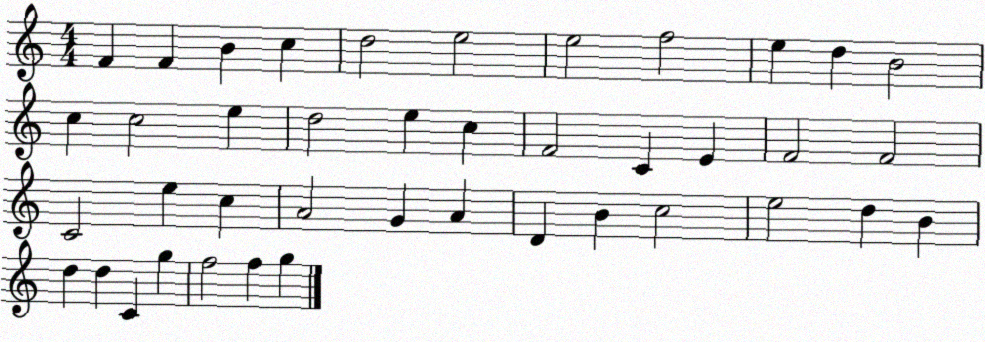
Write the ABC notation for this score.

X:1
T:
M:4/4
L:1/8
K:C
F2 F2 B2 c2 | d4 e4 | e4 f4 | e2 d2 B4 |
c2 c4 e2 | d4 e2 c2 | F4 C2 E2 | F4 F4 |
C4 e2 c2 | A4 G2 A2 | D2 B2 c4 | e4 d2 B2 |
d2 d2 C2 g2 | f4 f2 g2 |]